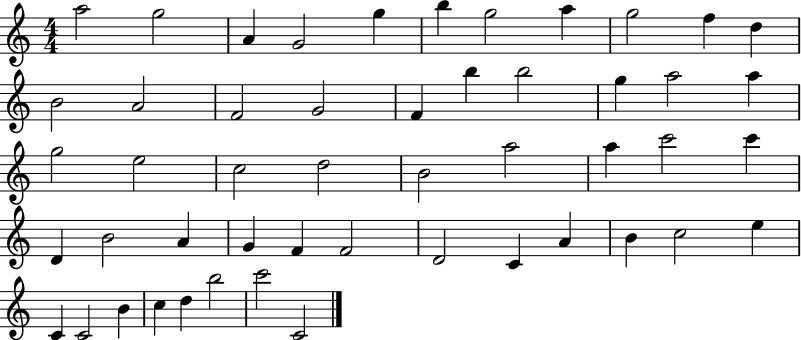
X:1
T:
M:4/4
L:1/8
K:C
a4 g4 | A2 G4 g2 | b2 g4 a2 | g4 f2 d2 |
B4 A4 | F4 G4 | F2 b2 b4 | g2 a4 a2 |
g4 e4 | c4 d4 | B4 a4 | a2 c'4 c'2 |
D2 B4 A2 | G2 F2 F4 | D4 C2 A2 | B2 c4 e2 |
C2 C4 B2 | c2 d2 b4 | c'4 C4 |]